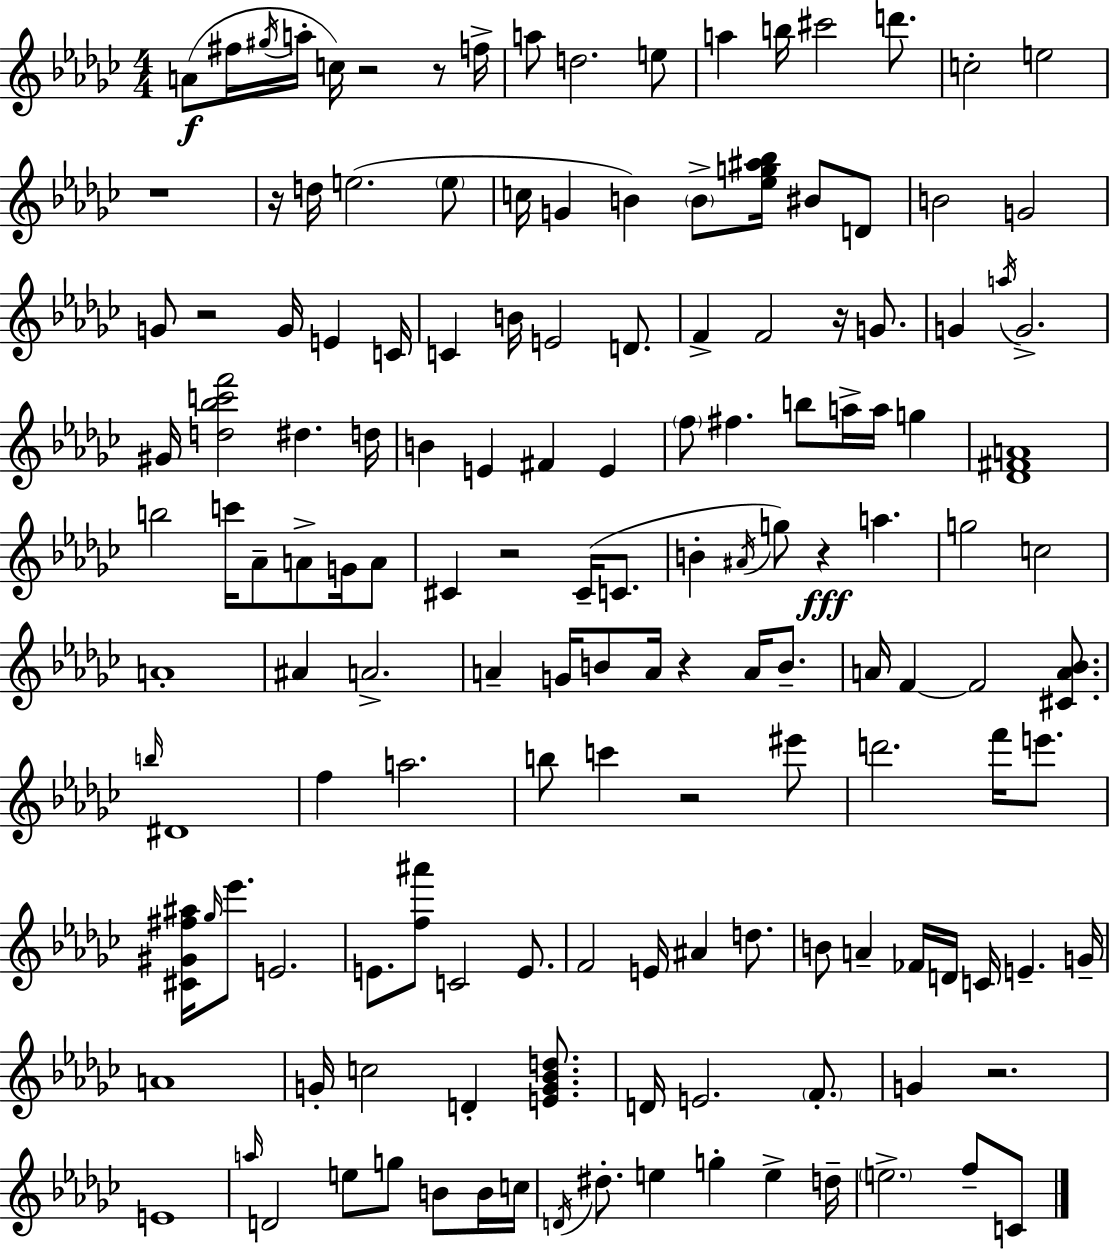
A4/e F#5/s {G#5/s} A5/s C5/s R/h R/e F5/s A5/e D5/h. E5/e A5/q B5/s C#6/h D6/e. C5/h E5/h R/w R/s D5/s E5/h. E5/e C5/s G4/q B4/q B4/e [Eb5,G5,A#5,Bb5]/s B#4/e D4/e B4/h G4/h G4/e R/h G4/s E4/q C4/s C4/q B4/s E4/h D4/e. F4/q F4/h R/s G4/e. G4/q {A5/s} G4/h. G#4/s [D5,Bb5,C6,F6]/h D#5/q. D5/s B4/q E4/q F#4/q E4/q F5/e F#5/q. B5/e A5/s A5/s G5/q [Db4,F#4,A4]/w B5/h C6/s Ab4/e A4/e G4/s A4/e C#4/q R/h C#4/s C4/e. B4/q {A#4/s} G5/e R/q A5/q. G5/h C5/h A4/w A#4/q A4/h. A4/q G4/s B4/e A4/s R/q A4/s B4/e. A4/s F4/q F4/h [C#4,A4,Bb4]/e. {B5/s} D#4/w F5/q A5/h. B5/e C6/q R/h E#6/e D6/h. F6/s E6/e. [C#4,G#4,F#5,A#5]/s {Gb5/s} Eb6/e. E4/h. E4/e. [F5,A#6]/e C4/h E4/e. F4/h E4/s A#4/q D5/e. B4/e A4/q Fb4/s D4/s C4/s E4/q. G4/s A4/w G4/s C5/h D4/q [E4,G4,Bb4,D5]/e. D4/s E4/h. F4/e. G4/q R/h. E4/w {A5/s} D4/h E5/e G5/e B4/e B4/s C5/s {D4/s} D#5/e. E5/q G5/q E5/q D5/s E5/h. F5/e C4/e